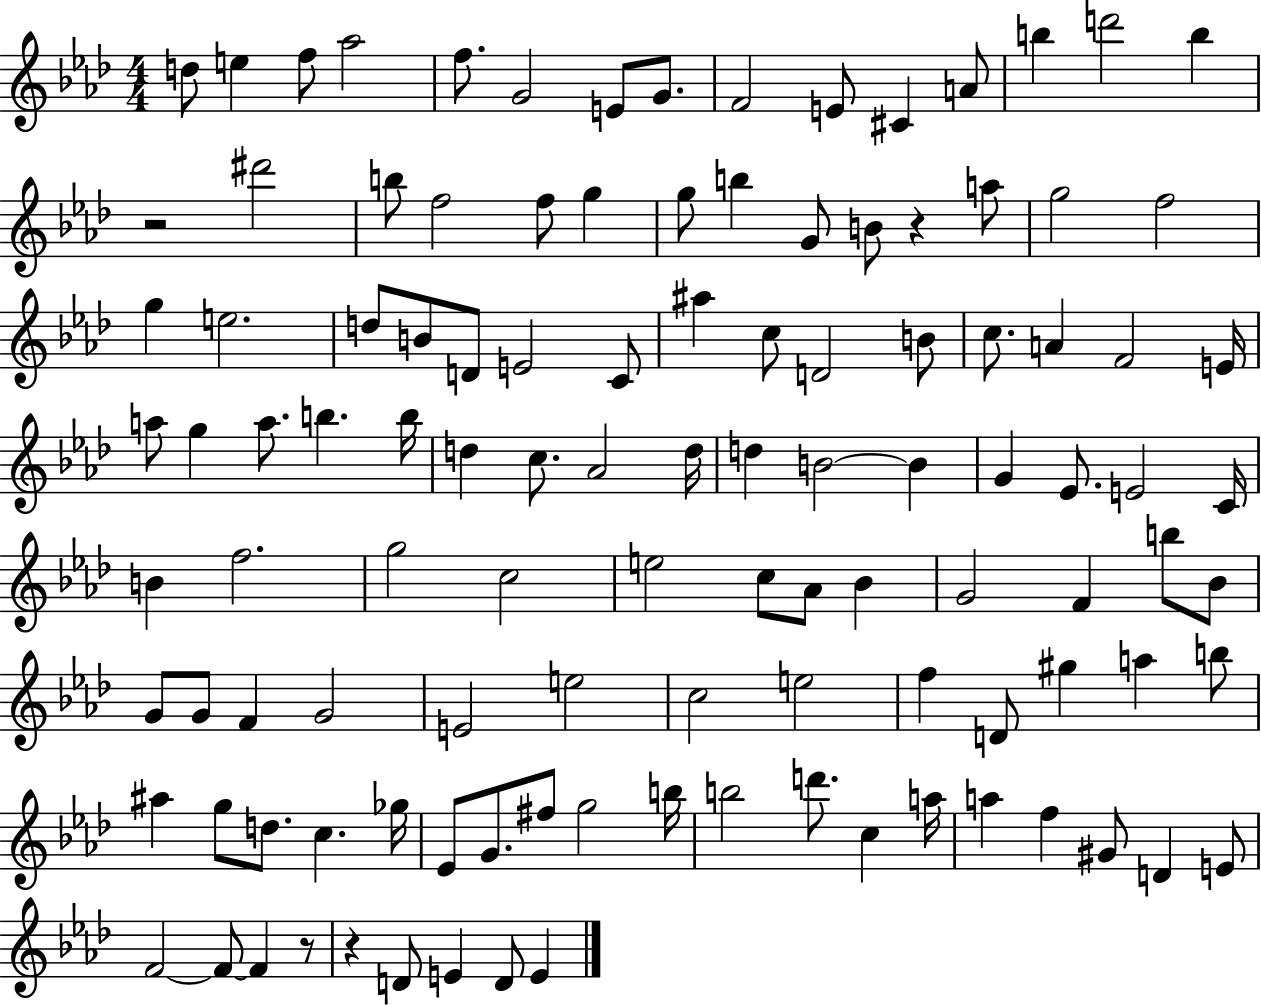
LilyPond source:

{
  \clef treble
  \numericTimeSignature
  \time 4/4
  \key aes \major
  d''8 e''4 f''8 aes''2 | f''8. g'2 e'8 g'8. | f'2 e'8 cis'4 a'8 | b''4 d'''2 b''4 | \break r2 dis'''2 | b''8 f''2 f''8 g''4 | g''8 b''4 g'8 b'8 r4 a''8 | g''2 f''2 | \break g''4 e''2. | d''8 b'8 d'8 e'2 c'8 | ais''4 c''8 d'2 b'8 | c''8. a'4 f'2 e'16 | \break a''8 g''4 a''8. b''4. b''16 | d''4 c''8. aes'2 d''16 | d''4 b'2~ b'4 | g'4 ees'8. e'2 c'16 | \break b'4 f''2. | g''2 c''2 | e''2 c''8 aes'8 bes'4 | g'2 f'4 b''8 bes'8 | \break g'8 g'8 f'4 g'2 | e'2 e''2 | c''2 e''2 | f''4 d'8 gis''4 a''4 b''8 | \break ais''4 g''8 d''8. c''4. ges''16 | ees'8 g'8. fis''8 g''2 b''16 | b''2 d'''8. c''4 a''16 | a''4 f''4 gis'8 d'4 e'8 | \break f'2~ f'8~ f'4 r8 | r4 d'8 e'4 d'8 e'4 | \bar "|."
}